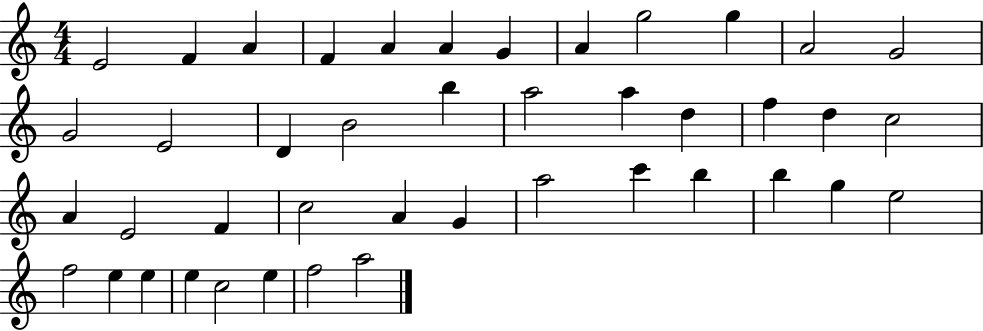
{
  \clef treble
  \numericTimeSignature
  \time 4/4
  \key c \major
  e'2 f'4 a'4 | f'4 a'4 a'4 g'4 | a'4 g''2 g''4 | a'2 g'2 | \break g'2 e'2 | d'4 b'2 b''4 | a''2 a''4 d''4 | f''4 d''4 c''2 | \break a'4 e'2 f'4 | c''2 a'4 g'4 | a''2 c'''4 b''4 | b''4 g''4 e''2 | \break f''2 e''4 e''4 | e''4 c''2 e''4 | f''2 a''2 | \bar "|."
}